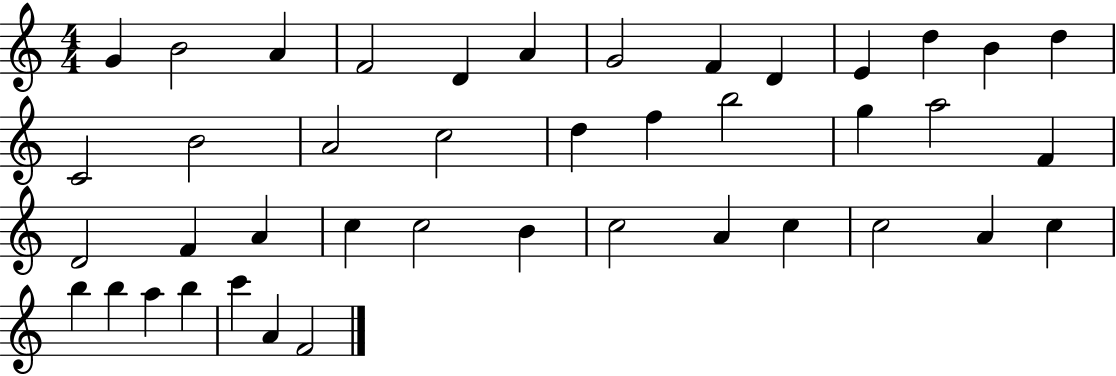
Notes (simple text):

G4/q B4/h A4/q F4/h D4/q A4/q G4/h F4/q D4/q E4/q D5/q B4/q D5/q C4/h B4/h A4/h C5/h D5/q F5/q B5/h G5/q A5/h F4/q D4/h F4/q A4/q C5/q C5/h B4/q C5/h A4/q C5/q C5/h A4/q C5/q B5/q B5/q A5/q B5/q C6/q A4/q F4/h